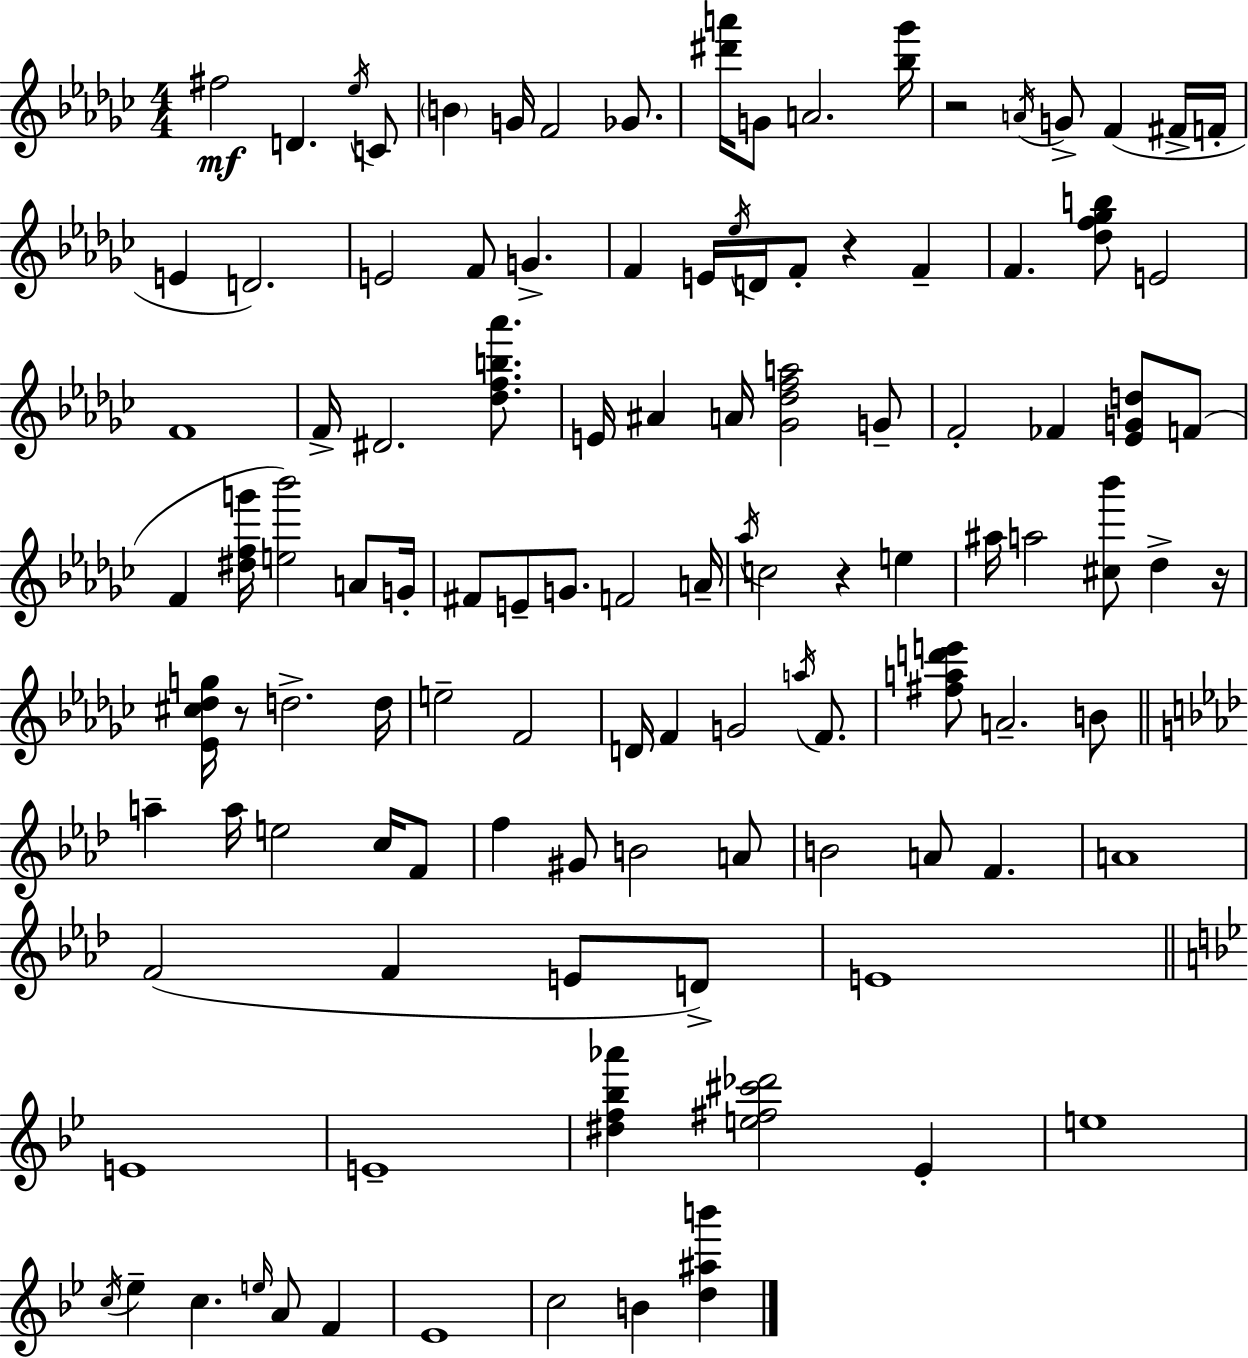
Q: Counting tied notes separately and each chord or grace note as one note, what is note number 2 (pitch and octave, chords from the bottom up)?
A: D4